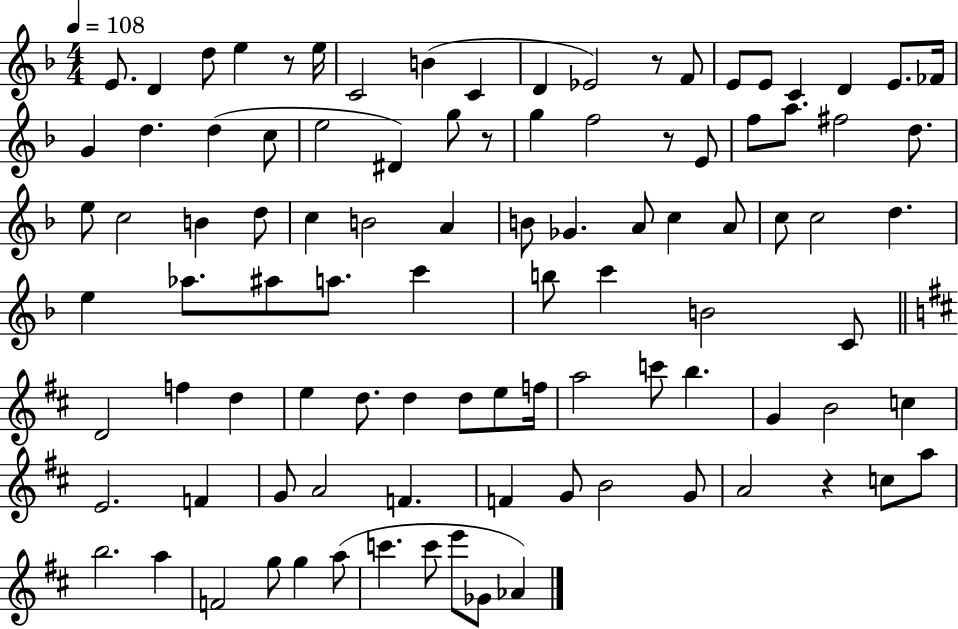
X:1
T:
M:4/4
L:1/8
Q:1/4=108
K:F
E3/2 D2 d e2 z e/2 | C4 (=B2 C2 | D2 _E4) z F | E E C2 D2 E3/2 _F/2 |
G2 d3 (d2 c | e4 ^D2) g z | g2 f4 z E | f a3/2 ^f4 d3/2 |
e c4 =B2 d | c2 =B4 A2 | =B _G3 A c2 A | c c4 d3 |
e2 _a3/2 ^a =a3/2 c'2 | =b c'2 =B4 C ||
K:D
D4 =f2 d2 | e2 d3/2 d2 d e =f/2 | a4 =c' b3 | G2 B4 =c2 |
E6 =F2 | G A4 =F3 | =F2 G B4 G | A4 z2 =c a |
b6 a2 | =F4 g g2 (a | =c'3 =c' e' _G _A2) |]